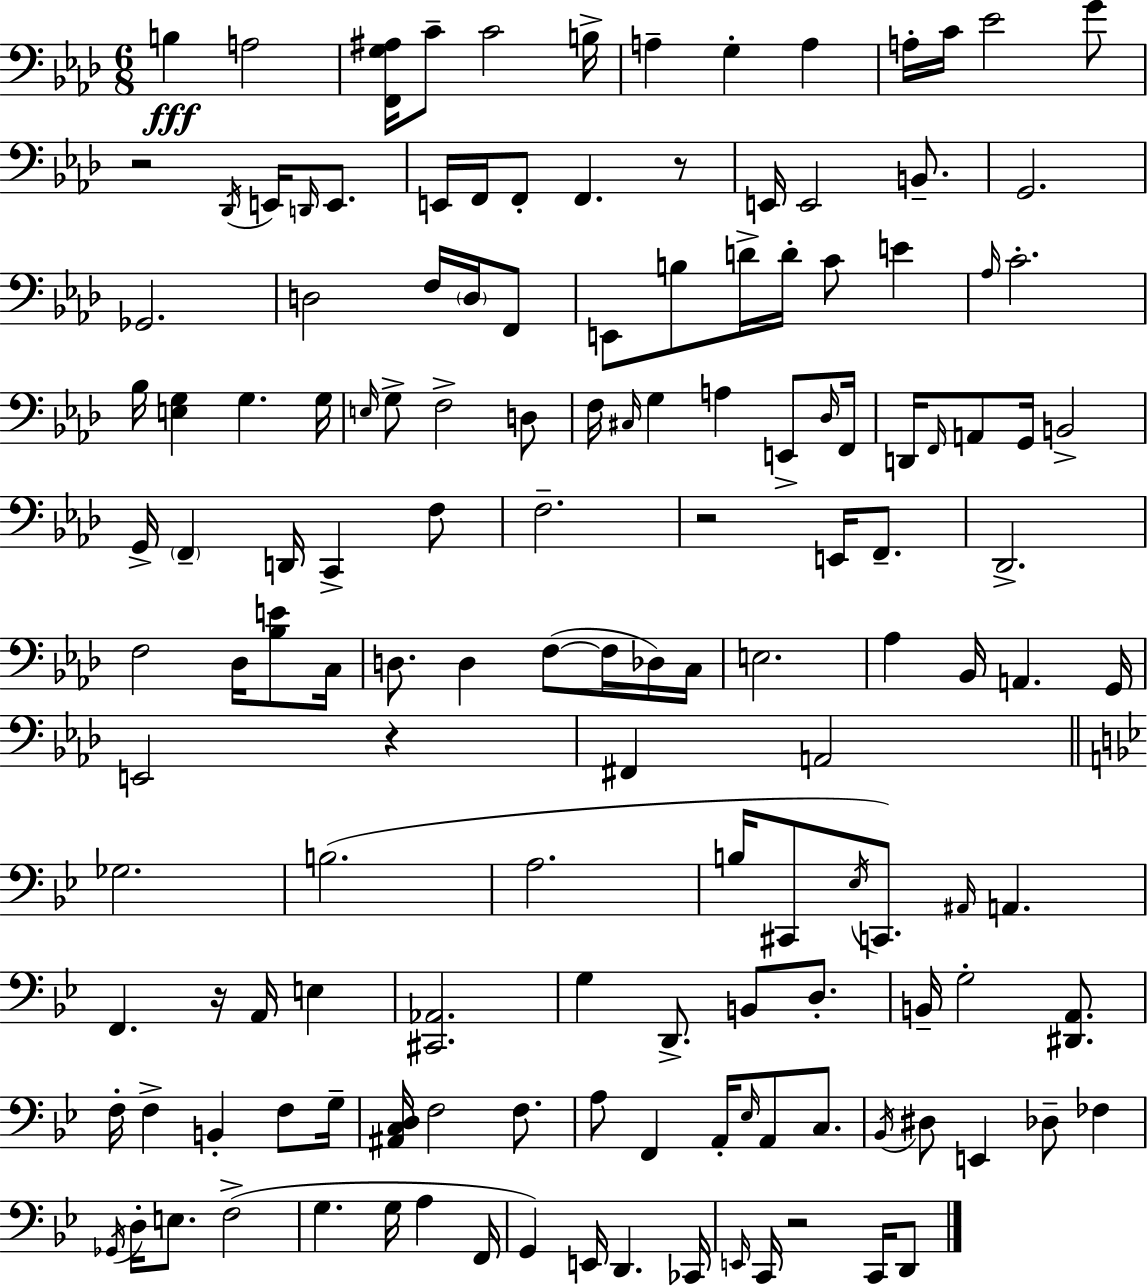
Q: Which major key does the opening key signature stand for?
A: Ab major